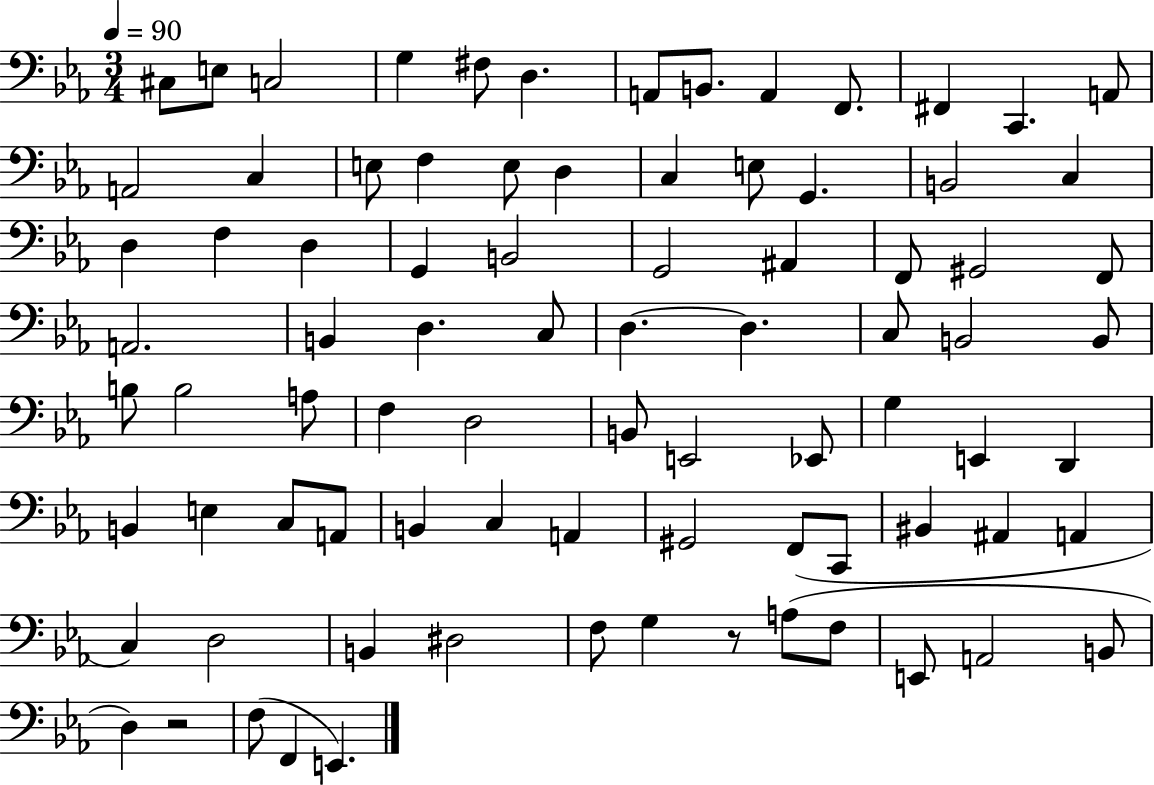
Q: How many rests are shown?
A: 2